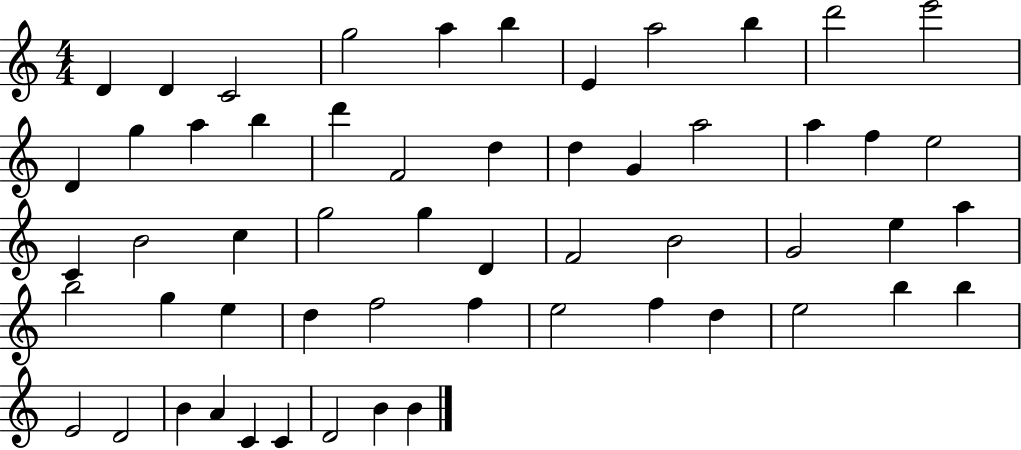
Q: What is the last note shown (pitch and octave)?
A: B4